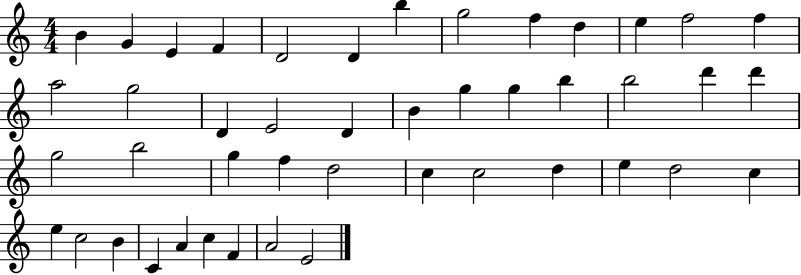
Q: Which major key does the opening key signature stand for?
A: C major